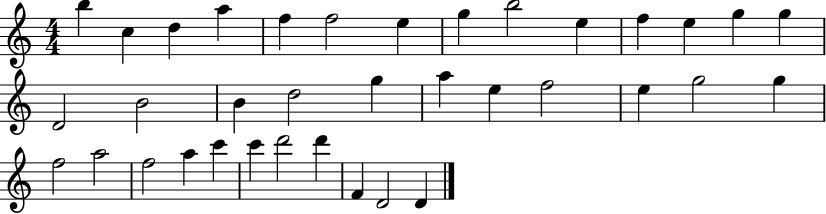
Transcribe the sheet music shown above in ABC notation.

X:1
T:
M:4/4
L:1/8
K:C
b2 c2 d2 a2 | f2 f4 e2 | g2 b4 e2 | f2 e2 g2 g2 |
D4 B4 | B2 d4 g2 | a2 e2 f4 | e2 g4 g2 |
f4 a4 | f4 a2 c'2 | c'2 d'4 d'2 | F2 D4 D2 |]